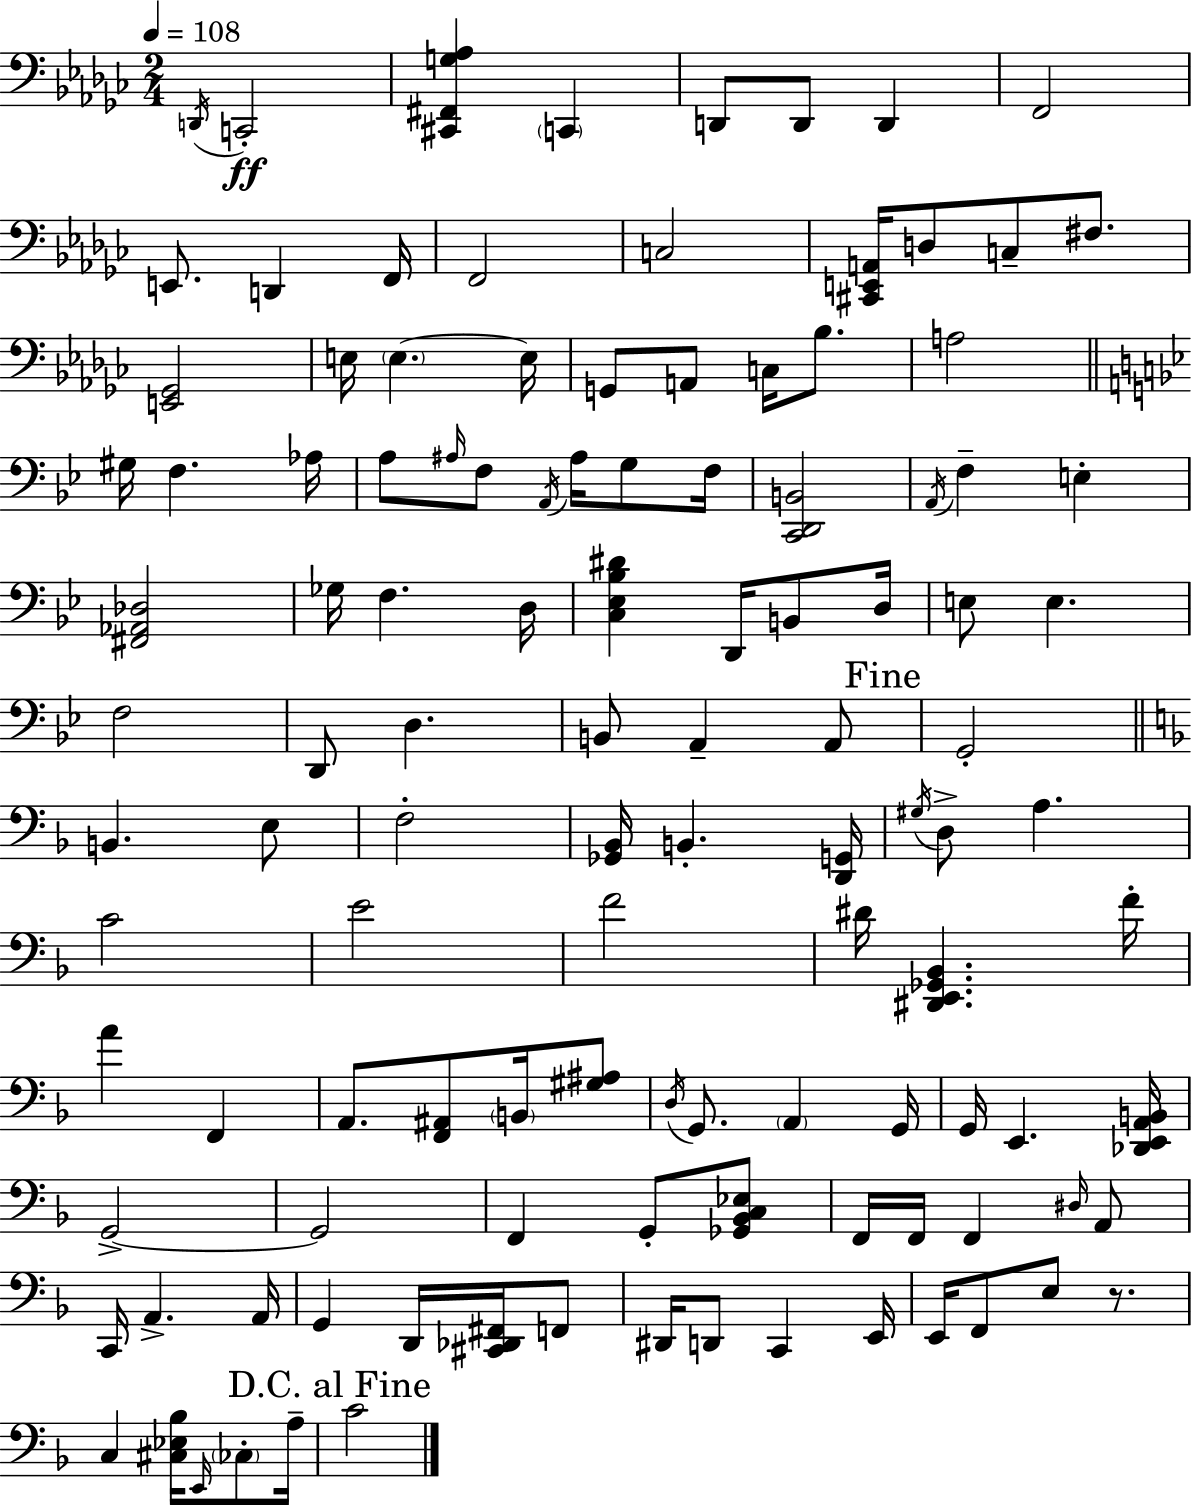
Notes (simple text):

{D2/s} C2/h [C#2,F#2,G3,Ab3]/q C2/q D2/e D2/e D2/q F2/h E2/e. D2/q F2/s F2/h C3/h [C#2,E2,A2]/s D3/e C3/e F#3/e. [E2,Gb2]/h E3/s E3/q. E3/s G2/e A2/e C3/s Bb3/e. A3/h G#3/s F3/q. Ab3/s A3/e {A#3/s} F3/e {A2/s} A#3/s G3/e F3/s [C2,D2,B2]/h {A2/s} F3/q E3/q [F#2,Ab2,Db3]/h Gb3/s F3/q. D3/s [C3,Eb3,Bb3,D#4]/q D2/s B2/e D3/s E3/e E3/q. F3/h D2/e D3/q. B2/e A2/q A2/e G2/h B2/q. E3/e F3/h [Gb2,Bb2]/s B2/q. [D2,G2]/s {G#3/s} D3/e A3/q. C4/h E4/h F4/h D#4/s [D#2,E2,Gb2,Bb2]/q. F4/s A4/q F2/q A2/e. [F2,A#2]/e B2/s [G#3,A#3]/e {D3/s} G2/e. A2/q G2/s G2/s E2/q. [Db2,E2,A2,B2]/s G2/h G2/h F2/q G2/e [Gb2,Bb2,C3,Eb3]/e F2/s F2/s F2/q {D#3/s} A2/e C2/s A2/q. A2/s G2/q D2/s [C#2,Db2,F#2]/s F2/e D#2/s D2/e C2/q E2/s E2/s F2/e E3/e R/e. C3/q [C#3,Eb3,Bb3]/s {E2/s} Cb3/e A3/s C4/h